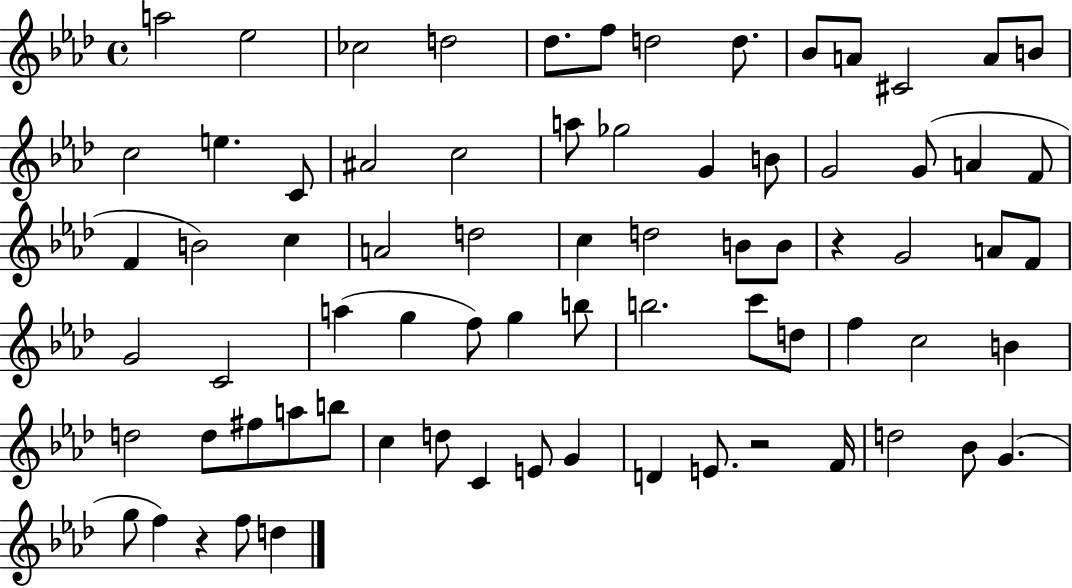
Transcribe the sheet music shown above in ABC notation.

X:1
T:
M:C
L:1/8
K:Ab
=a4 e4 | _c4 =d4 | d3/2 f =d4 =d3/2 | B =A ^C4 =A =B |
c4 =e3 C | ^A4 c4 | =a _g4 =G2 =B | G4 (G =A2 F |
F2 =B4) c2 | =A4 =d4 | c2 =d4 =B =B | z2 G4 =A F |
G4 C4 | (=a2 g2 f) g2 =b | =b6 c' =d | f2 c4 =B2 |
=d4 =d ^f =a =b | c2 =d C2 =E G2 | =D2 =E3/2 z4 F/2 | =d4 B (G3 |
g f2) z2 f =d2 |]